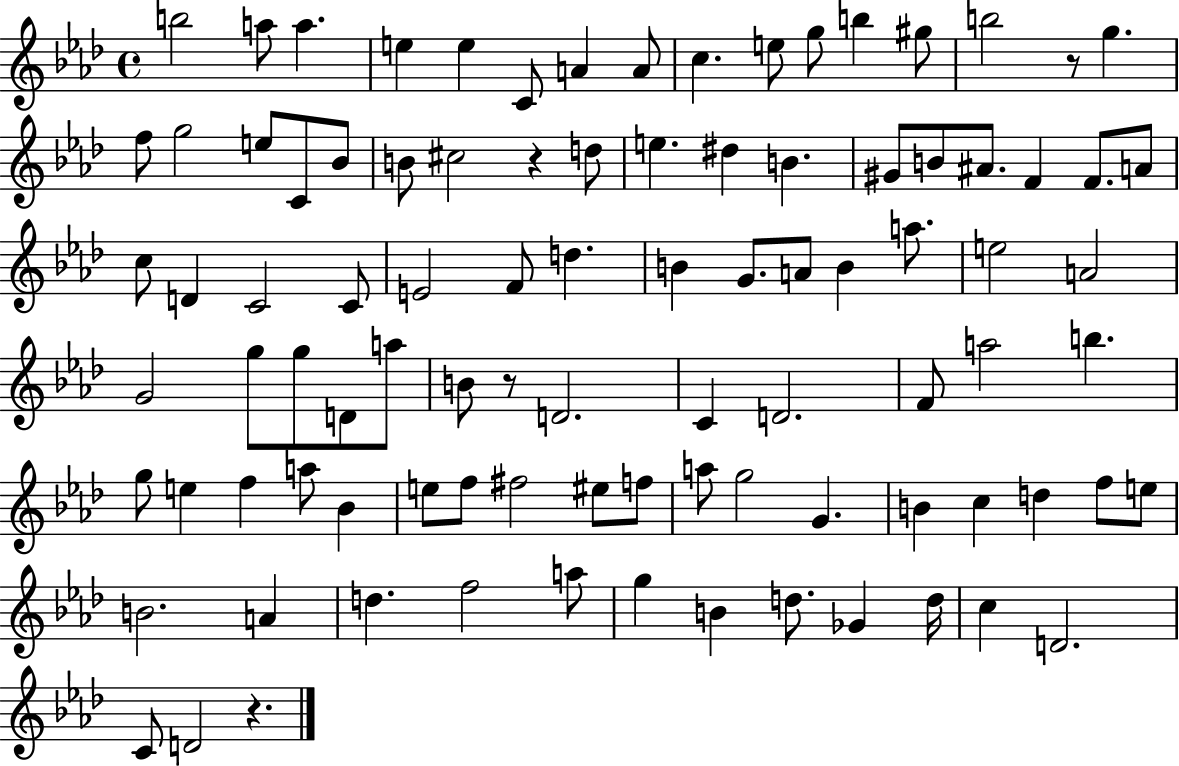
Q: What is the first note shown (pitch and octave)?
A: B5